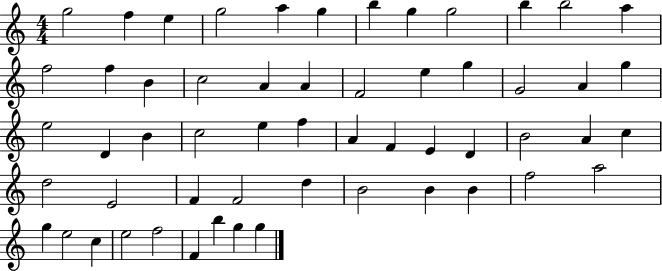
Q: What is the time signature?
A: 4/4